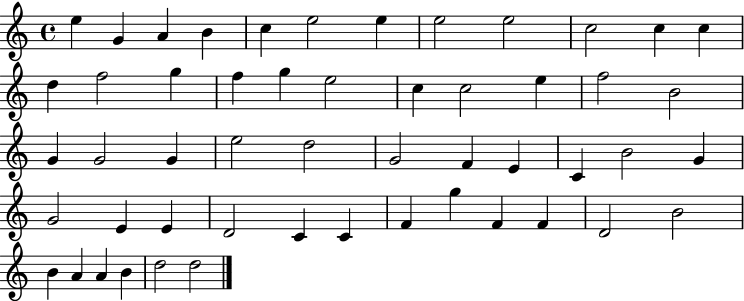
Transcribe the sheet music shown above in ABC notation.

X:1
T:
M:C
L:1/8
K:C
e2 G2 A2 B2 | c2 e4 e2 | e4 e4 | c4 c2 c2 |
d2 f4 g2 | f2 g2 e4 | c2 c4 e2 | f4 B4 |
G2 G4 G2 | e4 d4 | G4 F2 E2 | C2 B4 G2 |
G4 E2 E2 | D4 C2 C2 | F2 g2 F2 F2 | D4 B4 |
B2 A2 A2 B2 | d4 d4 |]